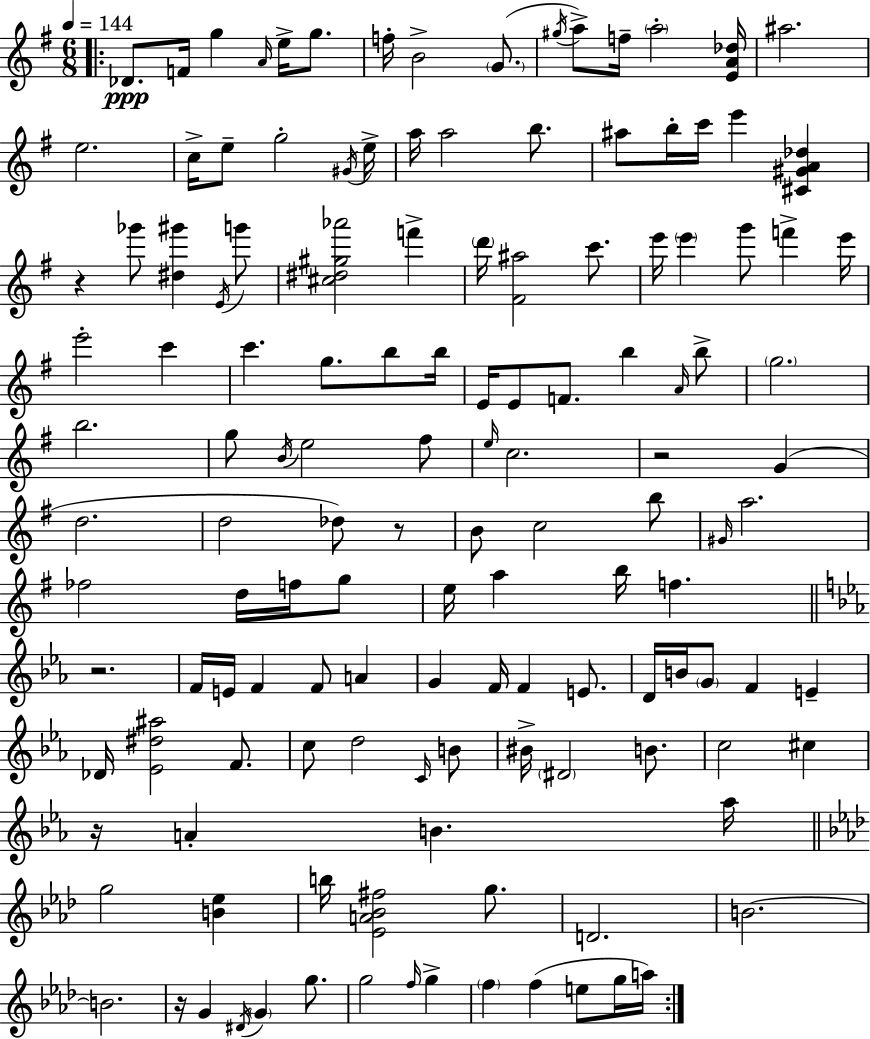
Db4/e. F4/s G5/q {A4/s} E5/s G5/e. F5/s B4/h G4/e. {G#5/s} A5/e F5/s A5/h [E4,A4,Db5]/s A#5/h. E5/h. C5/s E5/e G5/h {G#4/s} E5/s A5/s A5/h B5/e. A#5/e B5/s C6/s E6/q [C#4,G#4,A4,Db5]/q R/q Gb6/e [D#5,G#6]/q {E4/s} G6/e [C#5,D#5,G#5,Ab6]/h F6/q D6/s [F#4,A#5]/h C6/e. E6/s E6/q G6/e F6/q E6/s E6/h C6/q C6/q. G5/e. B5/e B5/s E4/s E4/e F4/e. B5/q {A4/s} B5/e G5/h. B5/h. G5/e {B4/s} E5/h F#5/e {E5/s} C5/h. R/h G4/q D5/h. D5/h Db5/e R/e B4/e C5/h B5/e {G#4/s} A5/h. Fb5/h D5/s F5/s G5/e E5/s A5/q B5/s F5/q. R/h. F4/s E4/s F4/q F4/e A4/q G4/q F4/s F4/q E4/e. D4/s B4/s G4/e F4/q E4/q Db4/s [Eb4,D#5,A#5]/h F4/e. C5/e D5/h {C4/s} B4/e B#4/s D#4/h B4/e. C5/h C#5/q R/s A4/q B4/q. Ab5/s G5/h [B4,Eb5]/q B5/s [Eb4,A4,Bb4,F#5]/h G5/e. D4/h. B4/h. B4/h. R/s G4/q {D#4/s} G4/q G5/e. G5/h {F5/s} G5/q F5/q F5/q E5/e G5/s A5/s